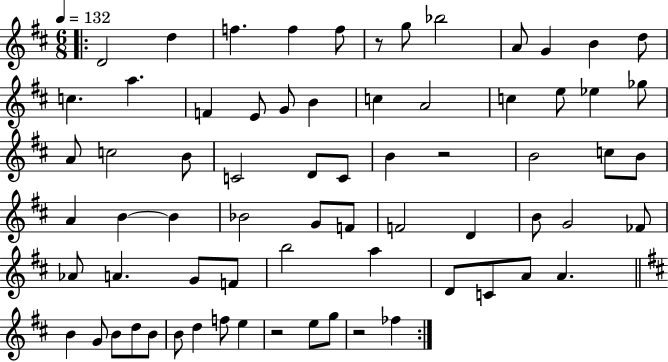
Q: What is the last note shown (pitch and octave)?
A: Fb5